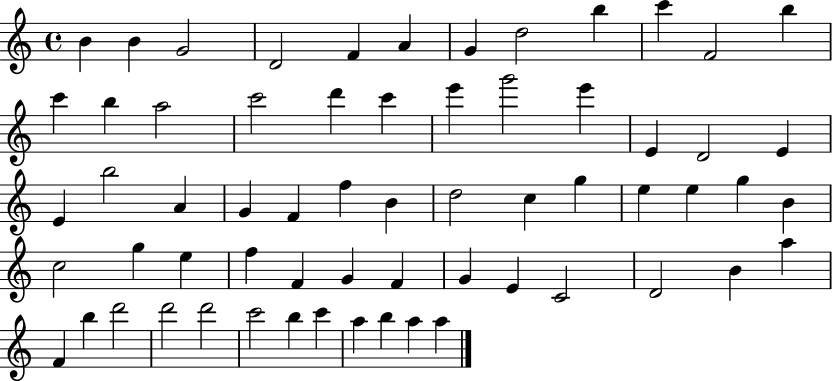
{
  \clef treble
  \time 4/4
  \defaultTimeSignature
  \key c \major
  b'4 b'4 g'2 | d'2 f'4 a'4 | g'4 d''2 b''4 | c'''4 f'2 b''4 | \break c'''4 b''4 a''2 | c'''2 d'''4 c'''4 | e'''4 g'''2 e'''4 | e'4 d'2 e'4 | \break e'4 b''2 a'4 | g'4 f'4 f''4 b'4 | d''2 c''4 g''4 | e''4 e''4 g''4 b'4 | \break c''2 g''4 e''4 | f''4 f'4 g'4 f'4 | g'4 e'4 c'2 | d'2 b'4 a''4 | \break f'4 b''4 d'''2 | d'''2 d'''2 | c'''2 b''4 c'''4 | a''4 b''4 a''4 a''4 | \break \bar "|."
}